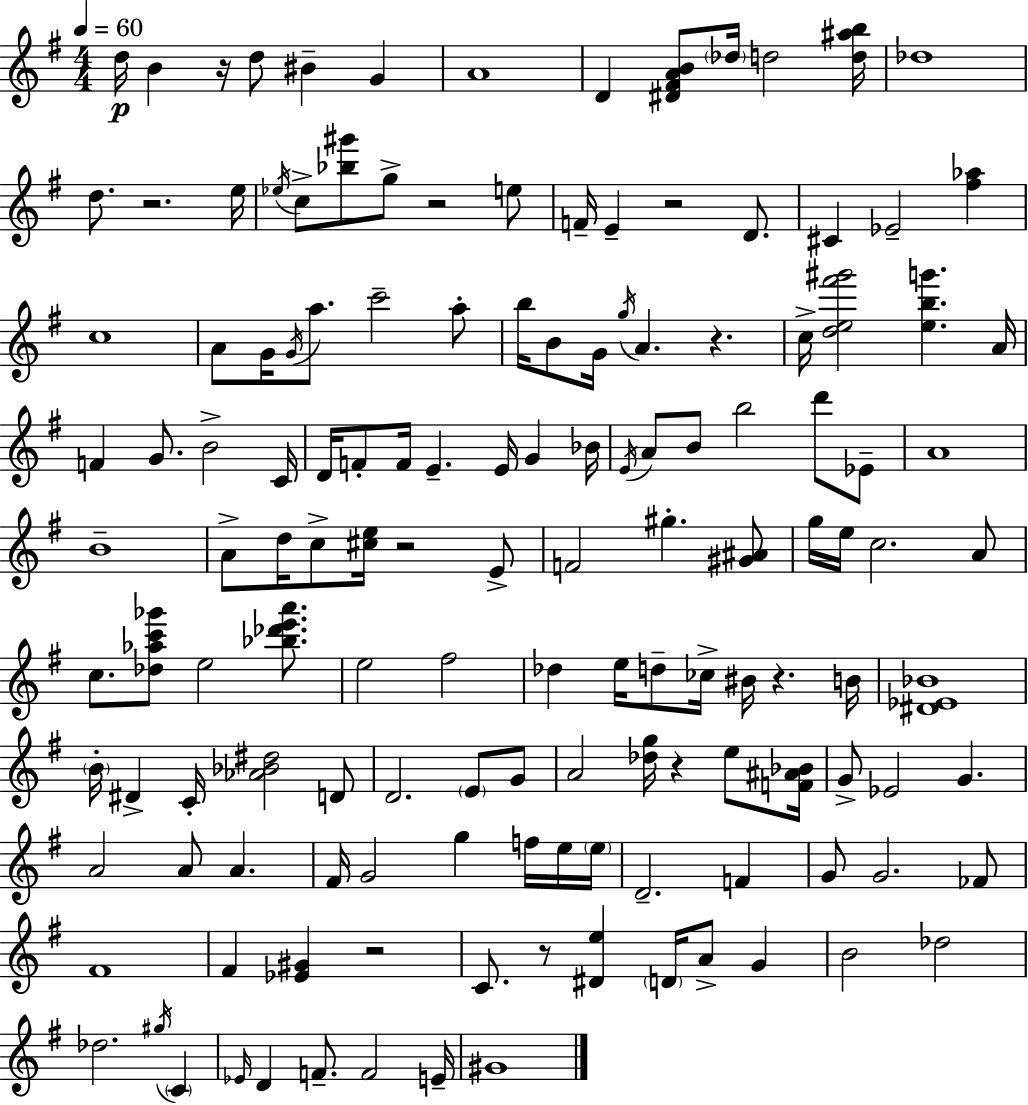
D5/s B4/q R/s D5/e B#4/q G4/q A4/w D4/q [D#4,F#4,A4,B4]/e Db5/s D5/h [D5,A#5,B5]/s Db5/w D5/e. R/h. E5/s {Eb5/s} C5/e [Bb5,G#6]/e G5/e R/h E5/e F4/s E4/q R/h D4/e. C#4/q Eb4/h [F#5,Ab5]/q C5/w A4/e G4/s {G4/s} A5/e. C6/h A5/e B5/s B4/e G4/s {G5/s} A4/q. R/q. C5/s [D5,E5,F#6,G#6]/h [E5,B5,G6]/q. A4/s F4/q G4/e. B4/h C4/s D4/s F4/e F4/s E4/q. E4/s G4/q Bb4/s {E4/s} A4/e B4/e B5/h D6/e Eb4/e A4/w B4/w A4/e D5/s C5/e [C#5,E5]/s R/h E4/e F4/h G#5/q. [G#4,A#4]/e G5/s E5/s C5/h. A4/e C5/e. [Db5,Ab5,C6,Gb6]/e E5/h [Bb5,Db6,E6,A6]/e. E5/h F#5/h Db5/q E5/s D5/e Cb5/s B#4/s R/q. B4/s [D#4,Eb4,Bb4]/w B4/s D#4/q C4/s [Ab4,Bb4,D#5]/h D4/e D4/h. E4/e G4/e A4/h [Db5,G5]/s R/q E5/e [F4,A#4,Bb4]/s G4/e Eb4/h G4/q. A4/h A4/e A4/q. F#4/s G4/h G5/q F5/s E5/s E5/s D4/h. F4/q G4/e G4/h. Fb4/e F#4/w F#4/q [Eb4,G#4]/q R/h C4/e. R/e [D#4,E5]/q D4/s A4/e G4/q B4/h Db5/h Db5/h. {G#5/s} C4/q {Eb4/s} D4/q F4/e. F4/h E4/s G#4/w